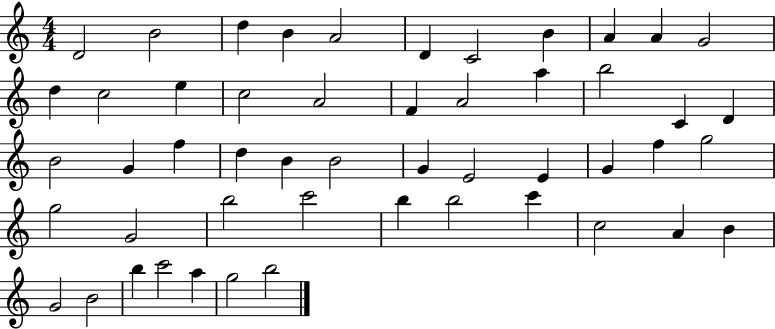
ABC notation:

X:1
T:
M:4/4
L:1/8
K:C
D4 B4 | d2 B2 A4 | D2 C4 B2 | A2 A2 G4 |
d2 c4 e2 | c4 A4 | F2 A4 a2 | b4 C2 D2 |
B4 G2 f2 | d2 B2 B4 | G2 E4 E2 | G2 f2 g4 |
g4 G4 | b4 c'4 | b2 b4 c'2 | c4 A2 B2 |
G4 B4 | b2 c'4 a2 | g4 b4 |]